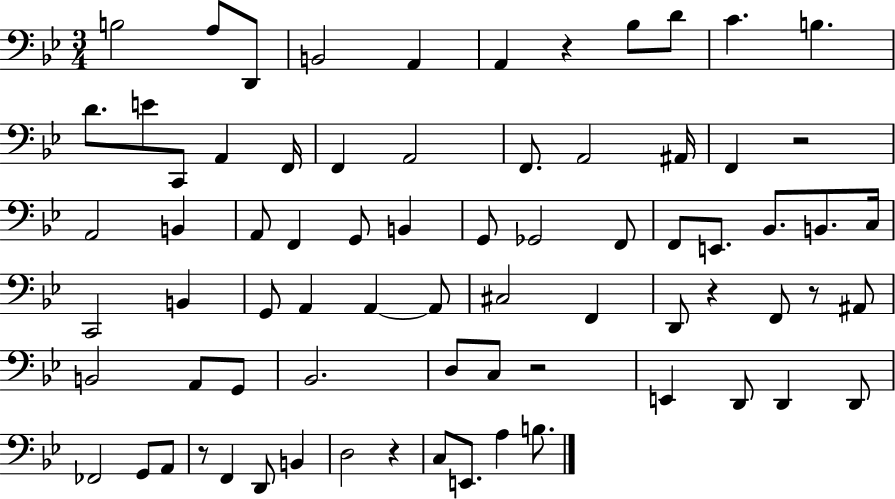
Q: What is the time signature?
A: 3/4